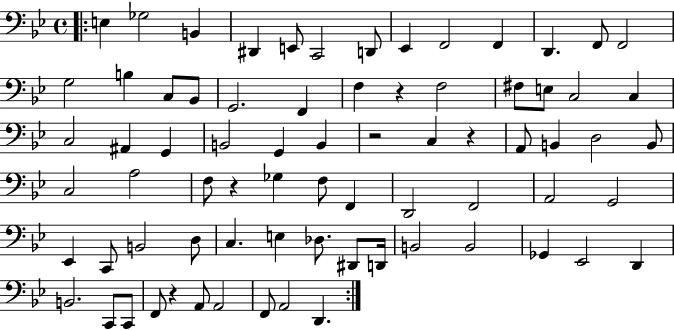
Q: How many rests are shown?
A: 5